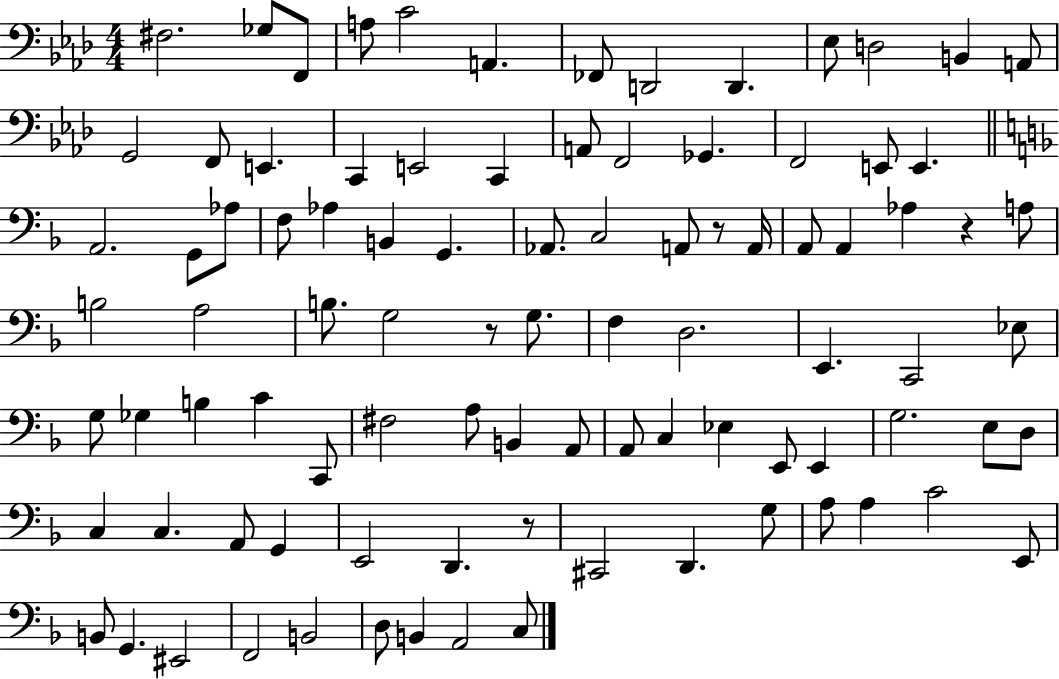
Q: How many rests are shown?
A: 4